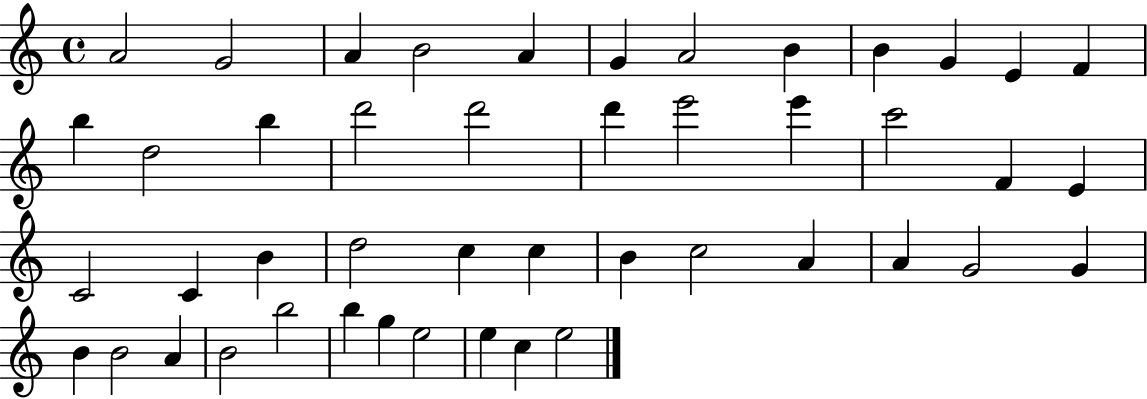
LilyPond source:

{
  \clef treble
  \time 4/4
  \defaultTimeSignature
  \key c \major
  a'2 g'2 | a'4 b'2 a'4 | g'4 a'2 b'4 | b'4 g'4 e'4 f'4 | \break b''4 d''2 b''4 | d'''2 d'''2 | d'''4 e'''2 e'''4 | c'''2 f'4 e'4 | \break c'2 c'4 b'4 | d''2 c''4 c''4 | b'4 c''2 a'4 | a'4 g'2 g'4 | \break b'4 b'2 a'4 | b'2 b''2 | b''4 g''4 e''2 | e''4 c''4 e''2 | \break \bar "|."
}